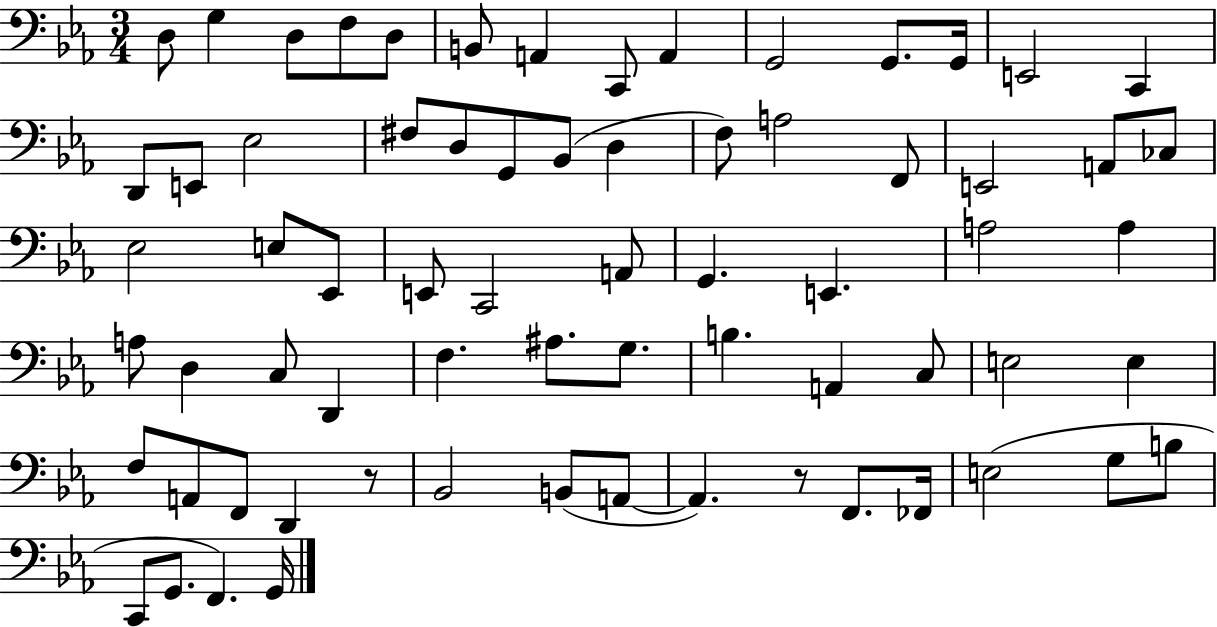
D3/e G3/q D3/e F3/e D3/e B2/e A2/q C2/e A2/q G2/h G2/e. G2/s E2/h C2/q D2/e E2/e Eb3/h F#3/e D3/e G2/e Bb2/e D3/q F3/e A3/h F2/e E2/h A2/e Cb3/e Eb3/h E3/e Eb2/e E2/e C2/h A2/e G2/q. E2/q. A3/h A3/q A3/e D3/q C3/e D2/q F3/q. A#3/e. G3/e. B3/q. A2/q C3/e E3/h E3/q F3/e A2/e F2/e D2/q R/e Bb2/h B2/e A2/e A2/q. R/e F2/e. Fb2/s E3/h G3/e B3/e C2/e G2/e. F2/q. G2/s